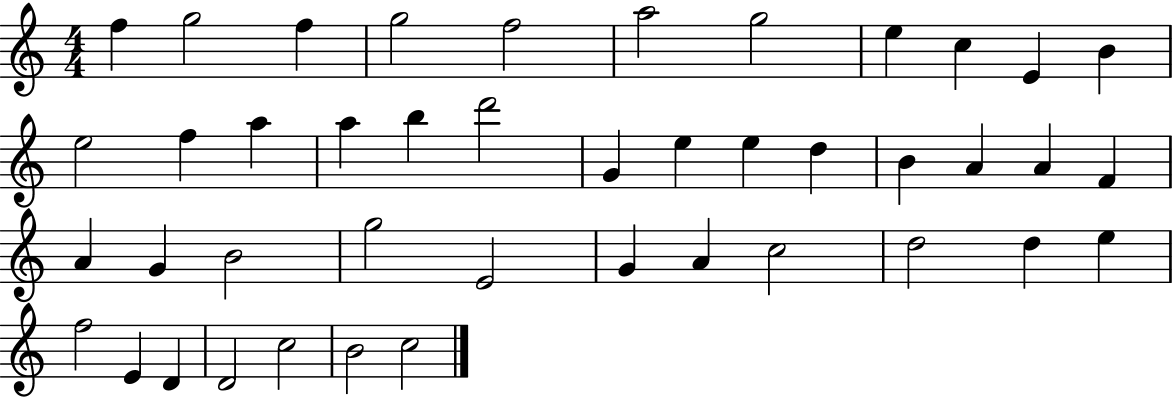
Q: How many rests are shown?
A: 0